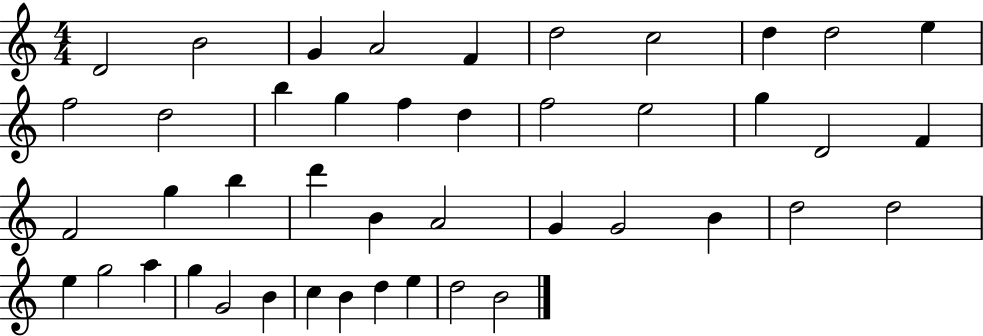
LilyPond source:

{
  \clef treble
  \numericTimeSignature
  \time 4/4
  \key c \major
  d'2 b'2 | g'4 a'2 f'4 | d''2 c''2 | d''4 d''2 e''4 | \break f''2 d''2 | b''4 g''4 f''4 d''4 | f''2 e''2 | g''4 d'2 f'4 | \break f'2 g''4 b''4 | d'''4 b'4 a'2 | g'4 g'2 b'4 | d''2 d''2 | \break e''4 g''2 a''4 | g''4 g'2 b'4 | c''4 b'4 d''4 e''4 | d''2 b'2 | \break \bar "|."
}